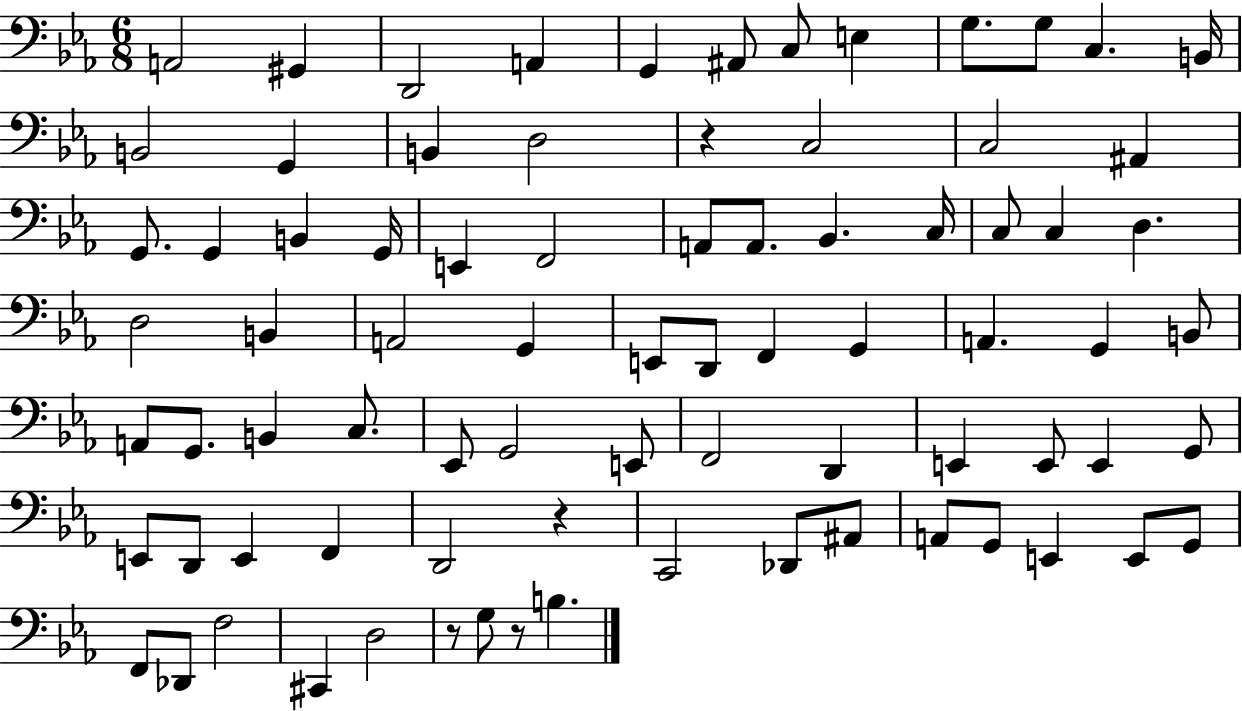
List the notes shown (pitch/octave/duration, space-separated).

A2/h G#2/q D2/h A2/q G2/q A#2/e C3/e E3/q G3/e. G3/e C3/q. B2/s B2/h G2/q B2/q D3/h R/q C3/h C3/h A#2/q G2/e. G2/q B2/q G2/s E2/q F2/h A2/e A2/e. Bb2/q. C3/s C3/e C3/q D3/q. D3/h B2/q A2/h G2/q E2/e D2/e F2/q G2/q A2/q. G2/q B2/e A2/e G2/e. B2/q C3/e. Eb2/e G2/h E2/e F2/h D2/q E2/q E2/e E2/q G2/e E2/e D2/e E2/q F2/q D2/h R/q C2/h Db2/e A#2/e A2/e G2/e E2/q E2/e G2/e F2/e Db2/e F3/h C#2/q D3/h R/e G3/e R/e B3/q.